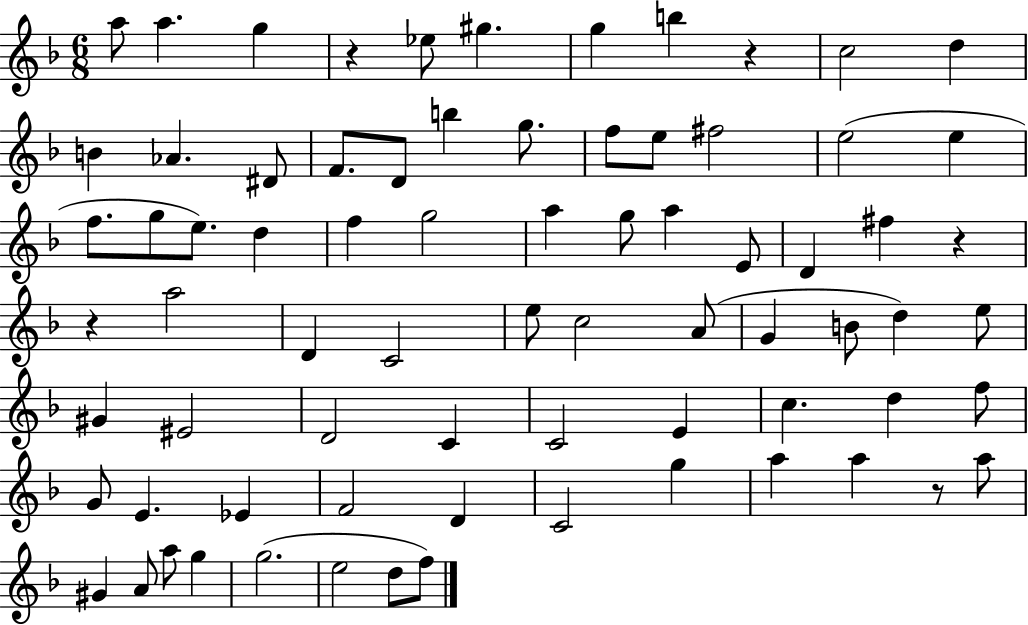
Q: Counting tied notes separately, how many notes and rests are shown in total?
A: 75